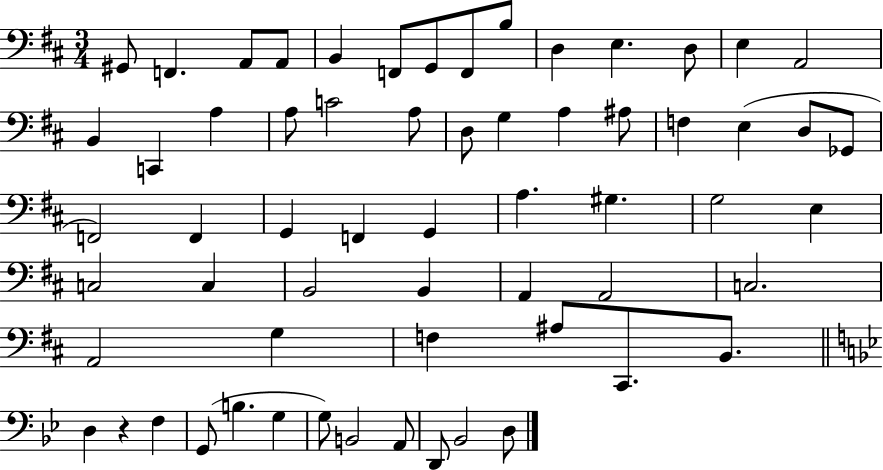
X:1
T:
M:3/4
L:1/8
K:D clef=bass
^G,, =F,,3 A,, A,, | B,,2 =F,, G,, =F,, B, | D,2 E,3 D, | E,2 A,,4 |
B,,2 =C,,2 A,2 | A, =C4 A, | D, G,2 A,2 ^A, | =F,2 (E,2 D, _G,, |
=F,,4) =F,,2 | G,,2 =F,,2 G,,2 | A,3 ^G,3 | G,4 E,2 |
=C,4 =C,2 | B,,4 B,,2 | A,,2 A,,4 | =C,6 |
A,,4 G,2 | =F,2 ^A, C,,3/2 B,,3/2 ||
K:Bb clef=bass
D,2 z2 F,2 | (G,, =B,3 G,2 | G,) =B,,4 A,, | D,, B,,4 D, |]